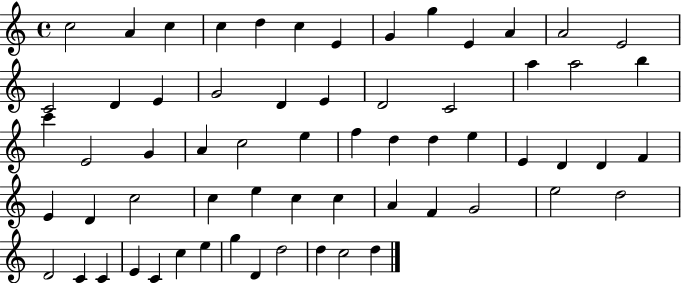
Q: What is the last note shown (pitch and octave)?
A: D5